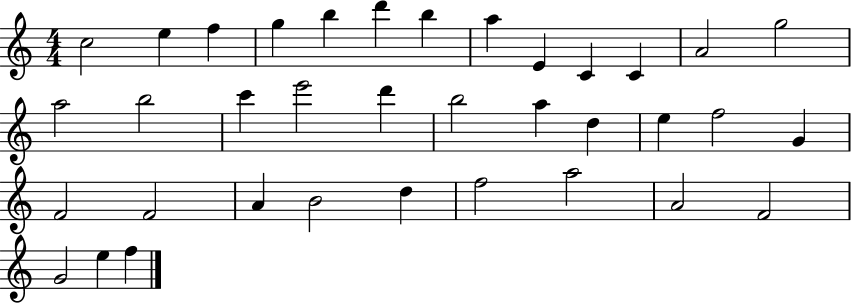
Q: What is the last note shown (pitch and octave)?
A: F5